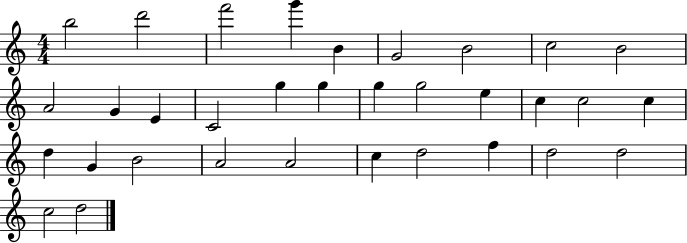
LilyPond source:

{
  \clef treble
  \numericTimeSignature
  \time 4/4
  \key c \major
  b''2 d'''2 | f'''2 g'''4 b'4 | g'2 b'2 | c''2 b'2 | \break a'2 g'4 e'4 | c'2 g''4 g''4 | g''4 g''2 e''4 | c''4 c''2 c''4 | \break d''4 g'4 b'2 | a'2 a'2 | c''4 d''2 f''4 | d''2 d''2 | \break c''2 d''2 | \bar "|."
}